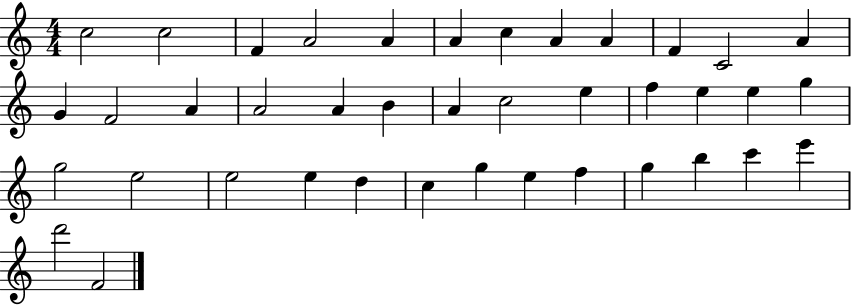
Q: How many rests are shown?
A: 0